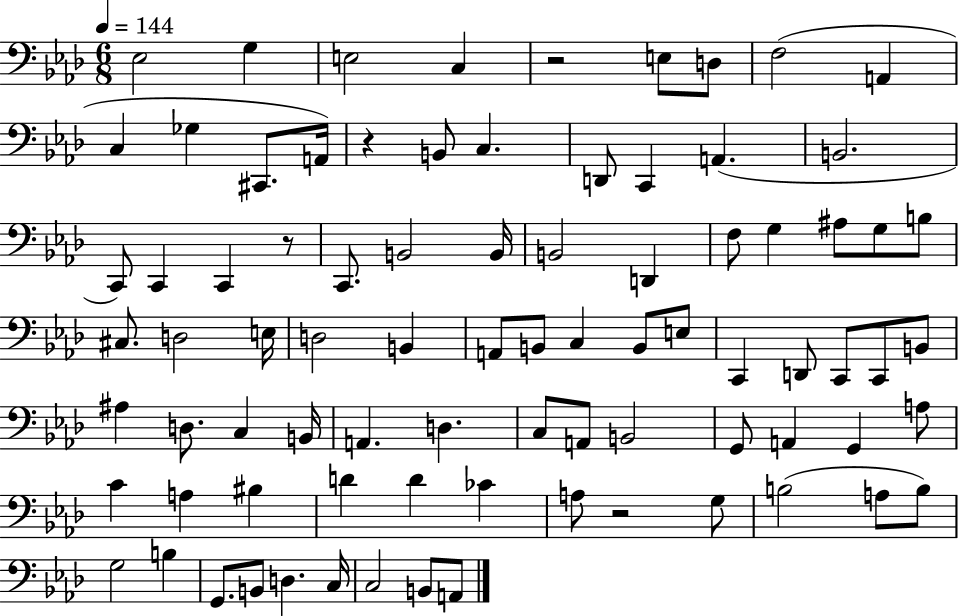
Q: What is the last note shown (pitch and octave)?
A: A2